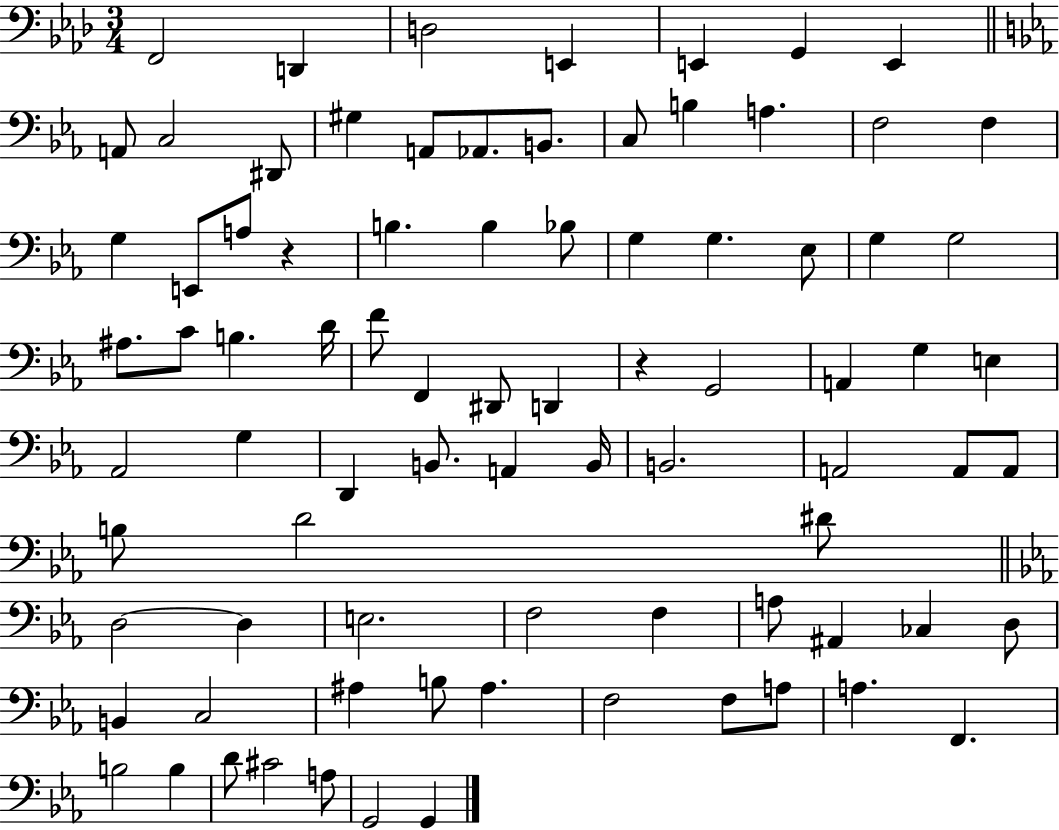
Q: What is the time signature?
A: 3/4